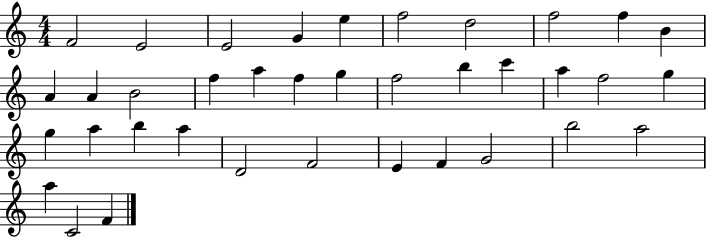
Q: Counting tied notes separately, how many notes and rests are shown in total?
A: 37